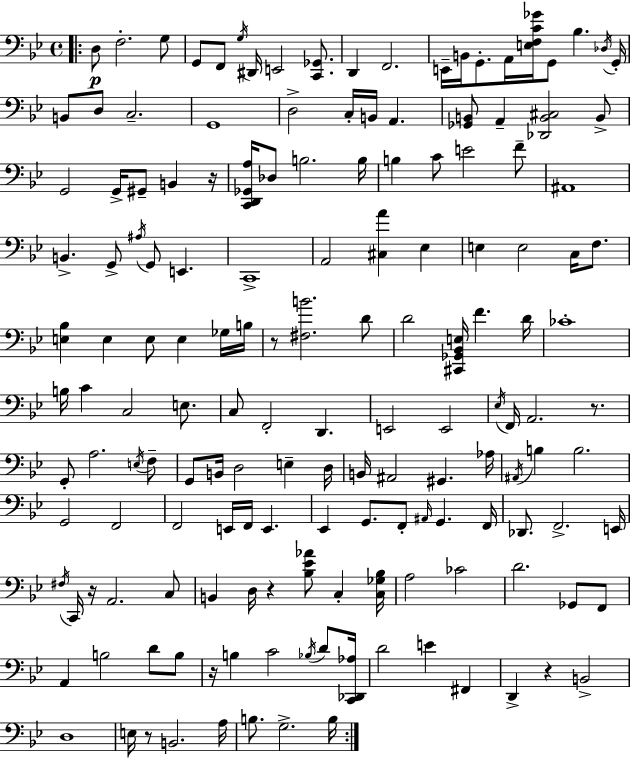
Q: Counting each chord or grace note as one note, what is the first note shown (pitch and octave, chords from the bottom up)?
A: D3